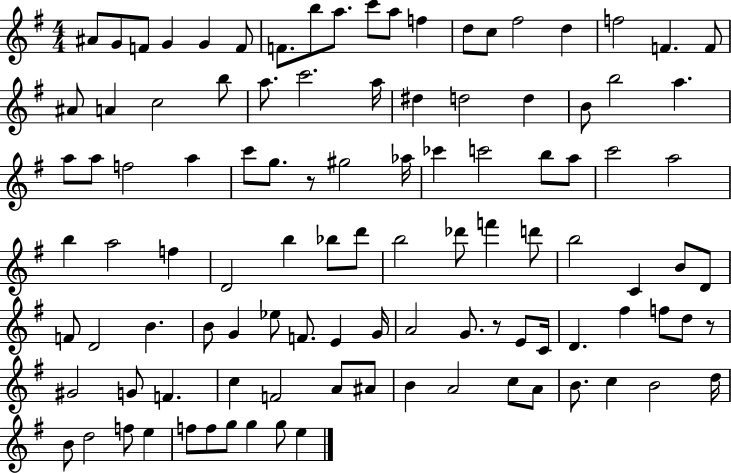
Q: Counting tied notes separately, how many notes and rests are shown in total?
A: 106